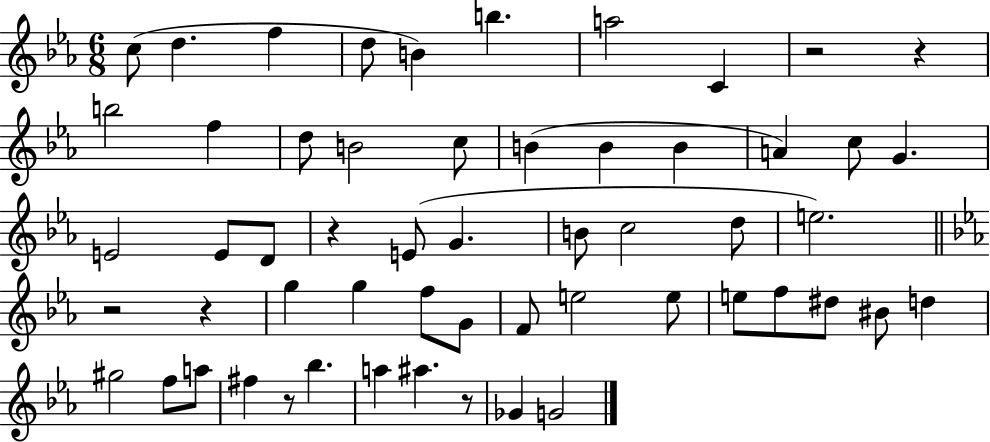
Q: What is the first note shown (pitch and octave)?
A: C5